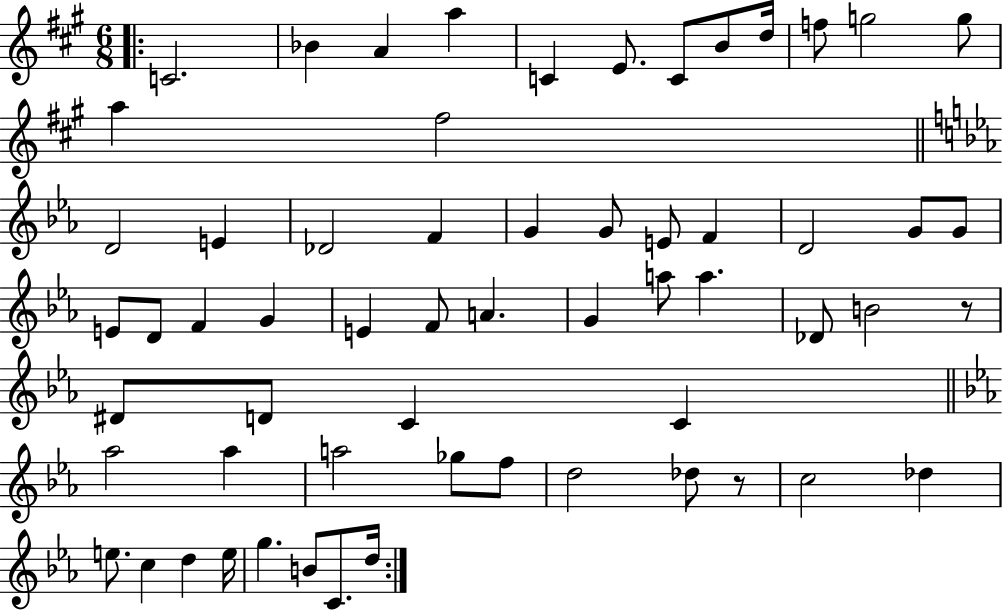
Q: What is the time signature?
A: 6/8